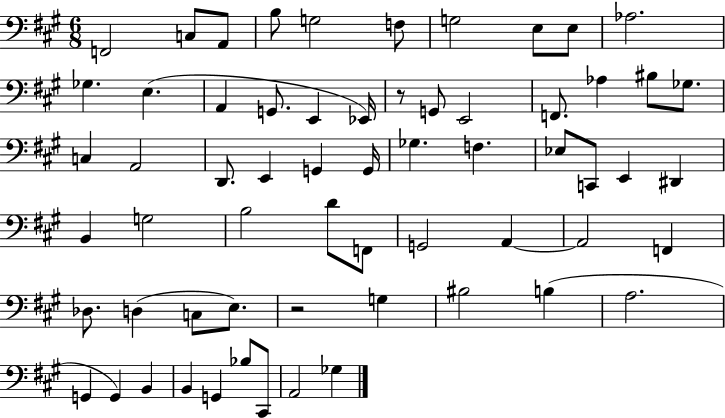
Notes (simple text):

F2/h C3/e A2/e B3/e G3/h F3/e G3/h E3/e E3/e Ab3/h. Gb3/q. E3/q. A2/q G2/e. E2/q Eb2/s R/e G2/e E2/h F2/e. Ab3/q B#3/e Gb3/e. C3/q A2/h D2/e. E2/q G2/q G2/s Gb3/q. F3/q. Eb3/e C2/e E2/q D#2/q B2/q G3/h B3/h D4/e F2/e G2/h A2/q A2/h F2/q Db3/e. D3/q C3/e E3/e. R/h G3/q B#3/h B3/q A3/h. G2/q G2/q B2/q B2/q G2/q Bb3/e C#2/e A2/h Gb3/q